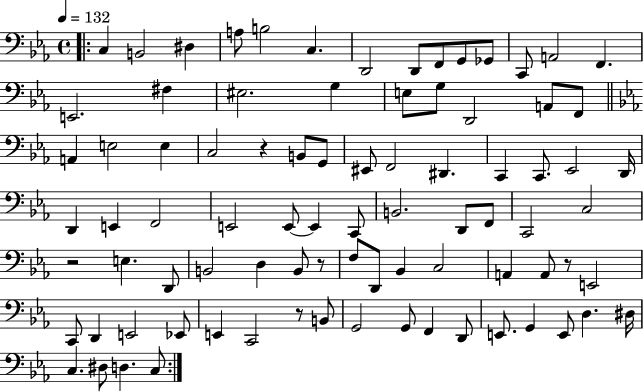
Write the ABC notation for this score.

X:1
T:
M:C
L:1/8
Q:1/4=132
K:Eb clef=bass
|: C,2 =B,,4 ^D,2 | =A, =B,4 C,3 | D,,4 D,, F,, G,, _G,, | C,, =A,,4 F,,3 |
=E,,6 ^F,2 | ^E,6 G,2 | =E, G, D,,4 =A,, F,, ||
K:Eb clef=bass
=A,,2 =E,4 =E,2 | C,4 z2 =B,, G,, | ^E,, F,,4 ^D,,3 | C,,2 C,,3/2 E,,4 D,,/2 |
D,,2 =E,,2 F,,4 | =E,,4 =E,,- =E,,2 C,, | =B,,6 D,, F,, | C,,4 C,4 |
z4 =E,3 D,, | =B,,4 D,2 =B,, z | F, D,, B,,2 C,4 | =A,,2 =A,, z =E,,4 |
C,, D,,2 =E,,4 _E,, | =E,,2 C,,4 z =B,, | G,,4 G,, F,,2 D,, | =E,,3/2 G,,2 =E,, D,3 ^D,/2 |
C,3 ^D, =D,3 C, :|